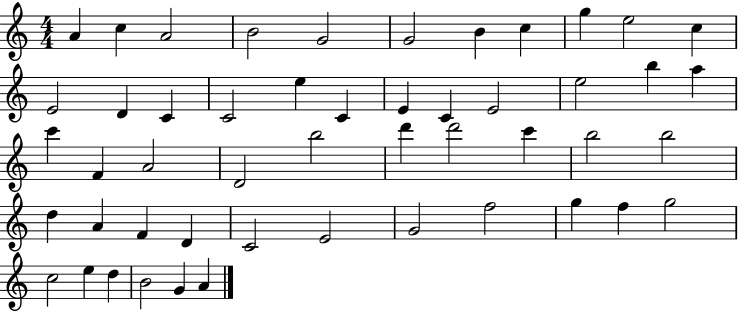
{
  \clef treble
  \numericTimeSignature
  \time 4/4
  \key c \major
  a'4 c''4 a'2 | b'2 g'2 | g'2 b'4 c''4 | g''4 e''2 c''4 | \break e'2 d'4 c'4 | c'2 e''4 c'4 | e'4 c'4 e'2 | e''2 b''4 a''4 | \break c'''4 f'4 a'2 | d'2 b''2 | d'''4 d'''2 c'''4 | b''2 b''2 | \break d''4 a'4 f'4 d'4 | c'2 e'2 | g'2 f''2 | g''4 f''4 g''2 | \break c''2 e''4 d''4 | b'2 g'4 a'4 | \bar "|."
}